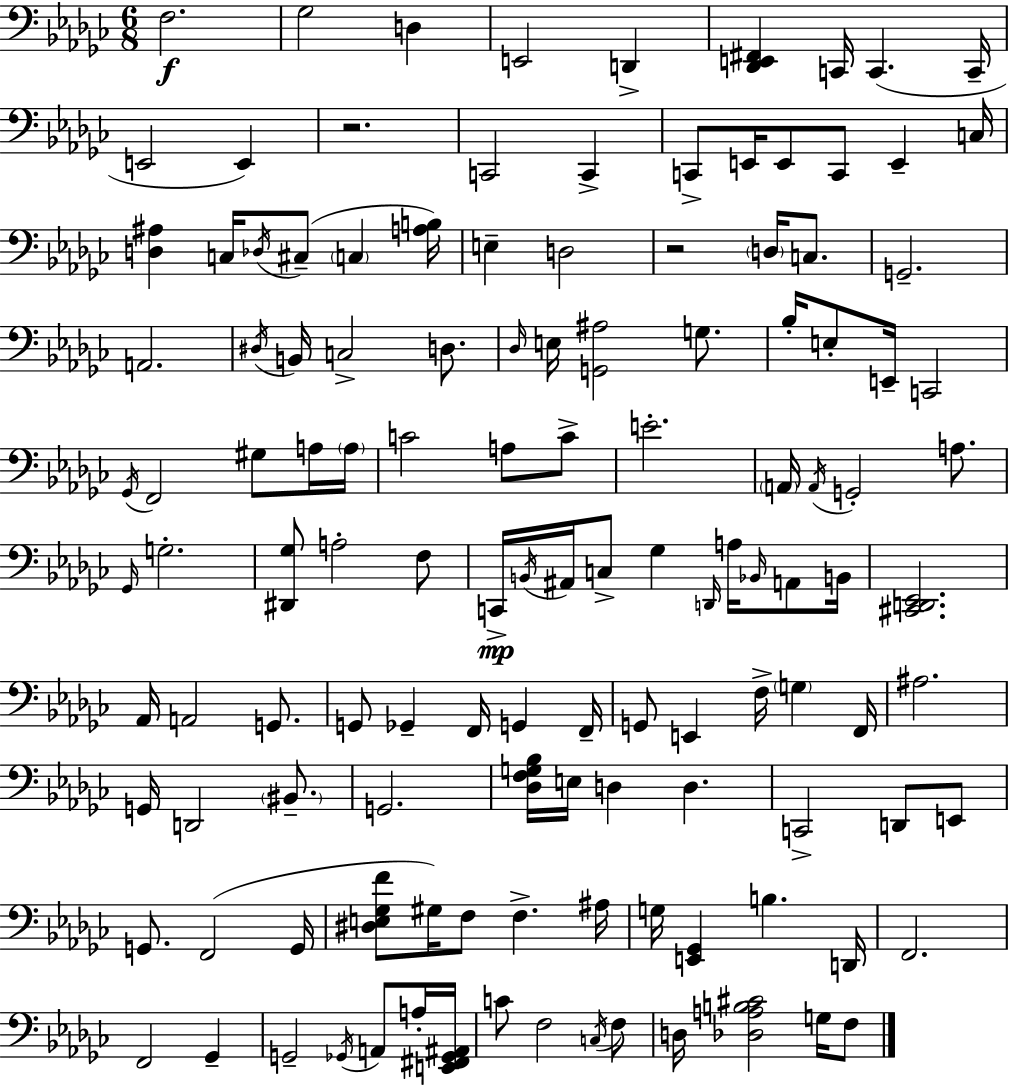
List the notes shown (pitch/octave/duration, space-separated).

F3/h. Gb3/h D3/q E2/h D2/q [Db2,E2,F#2]/q C2/s C2/q. C2/s E2/h E2/q R/h. C2/h C2/q C2/e E2/s E2/e C2/e E2/q C3/s [D3,A#3]/q C3/s {Db3/s} C#3/e C3/q [A3,B3]/s E3/q D3/h R/h D3/s C3/e. G2/h. A2/h. {D#3/s} B2/s C3/h D3/e. {Db3/s} E3/s [G2,A#3]/h G3/e. Bb3/s E3/e E2/s C2/h {Gb2/s} F2/h G#3/e A3/s A3/s C4/h A3/e C4/e E4/h. A2/s {A2/s} G2/h A3/e. {Gb2/s} G3/h. [D#2,Gb3]/e A3/h F3/e C2/s {B2/s} A#2/s C3/e Gb3/q {D2/s} A3/s {Bb2/s} A2/e B2/s [C#2,D2,Eb2]/h. Ab2/s A2/h G2/e. G2/e Gb2/q F2/s G2/q F2/s G2/e E2/q F3/s G3/q F2/s A#3/h. G2/s D2/h B#2/e. G2/h. [Db3,F3,G3,Bb3]/s E3/s D3/q D3/q. C2/h D2/e E2/e G2/e. F2/h G2/s [D#3,E3,Gb3,F4]/e G#3/s F3/e F3/q. A#3/s G3/s [E2,Gb2]/q B3/q. D2/s F2/h. F2/h Gb2/q G2/h {Gb2/s} A2/e A3/s [E2,F#2,Gb2,A#2]/s C4/e F3/h {C3/s} F3/e D3/s [Db3,A3,B3,C#4]/h G3/s F3/e